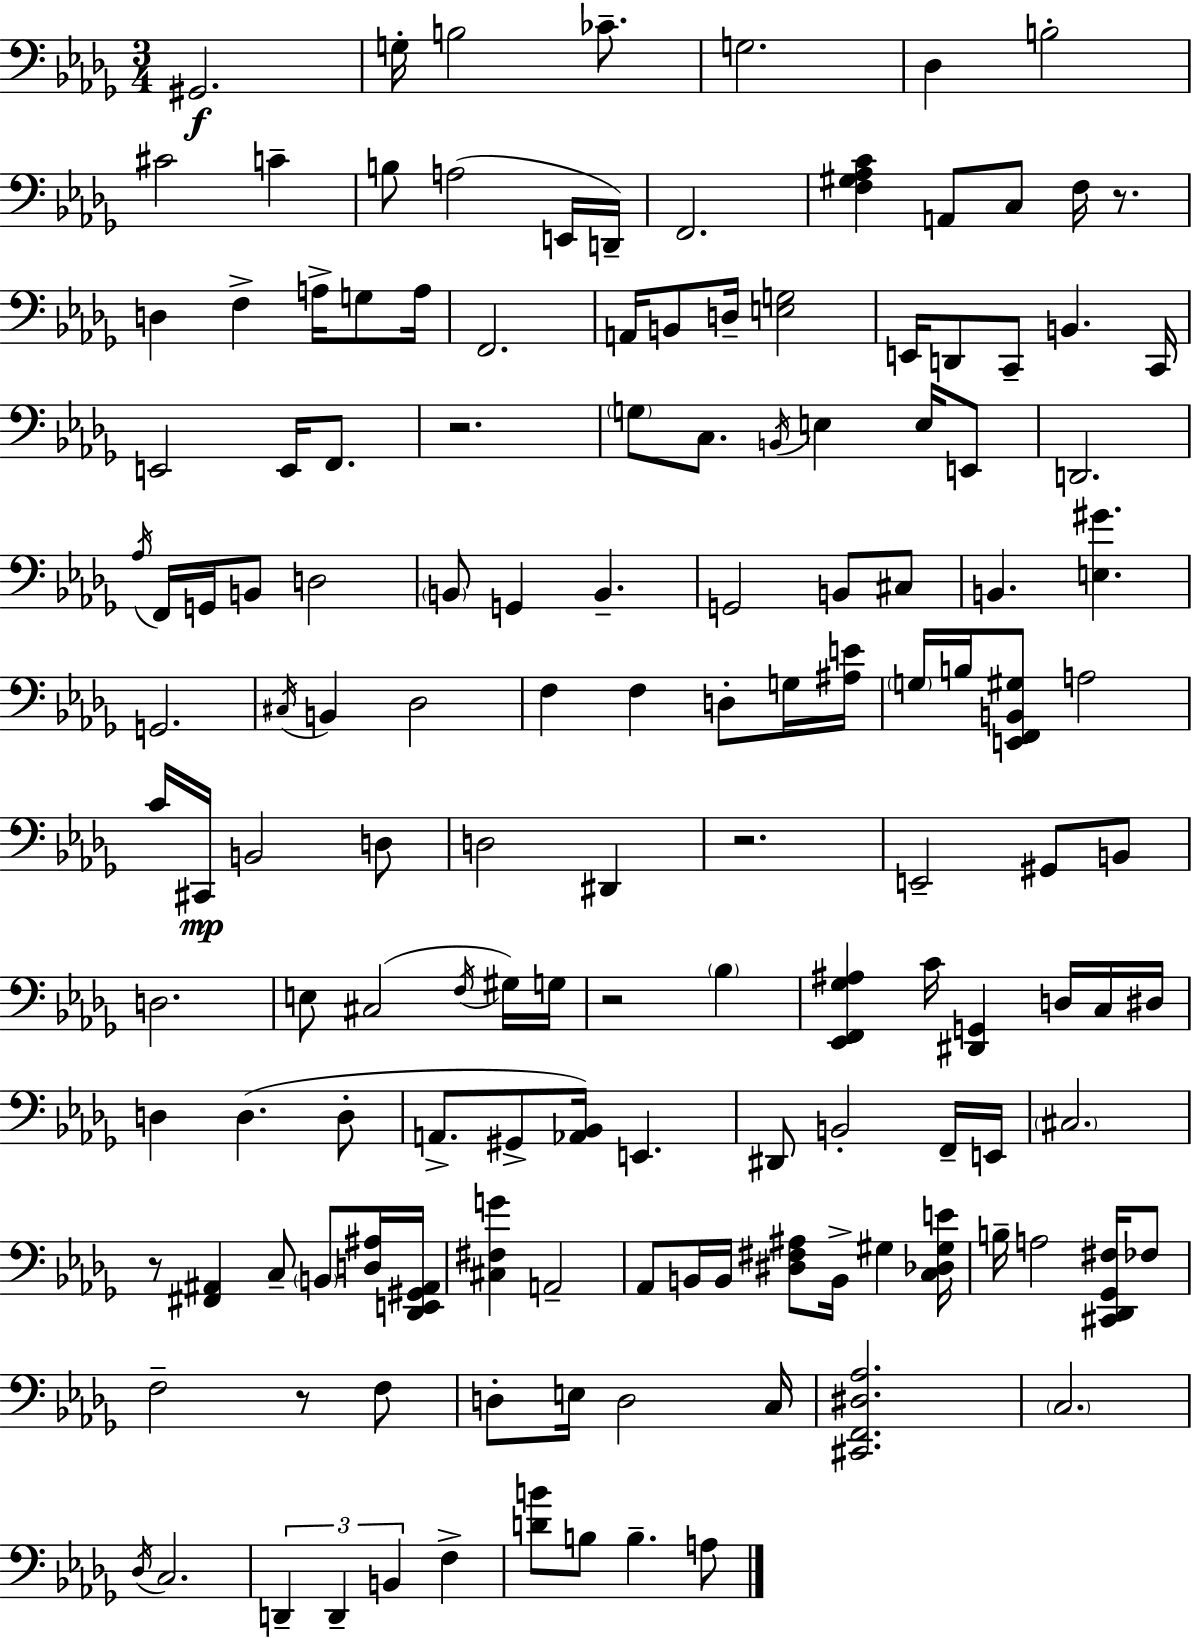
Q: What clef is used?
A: bass